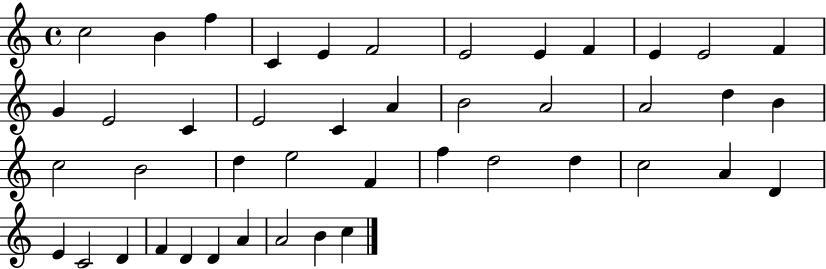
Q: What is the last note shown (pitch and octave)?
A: C5